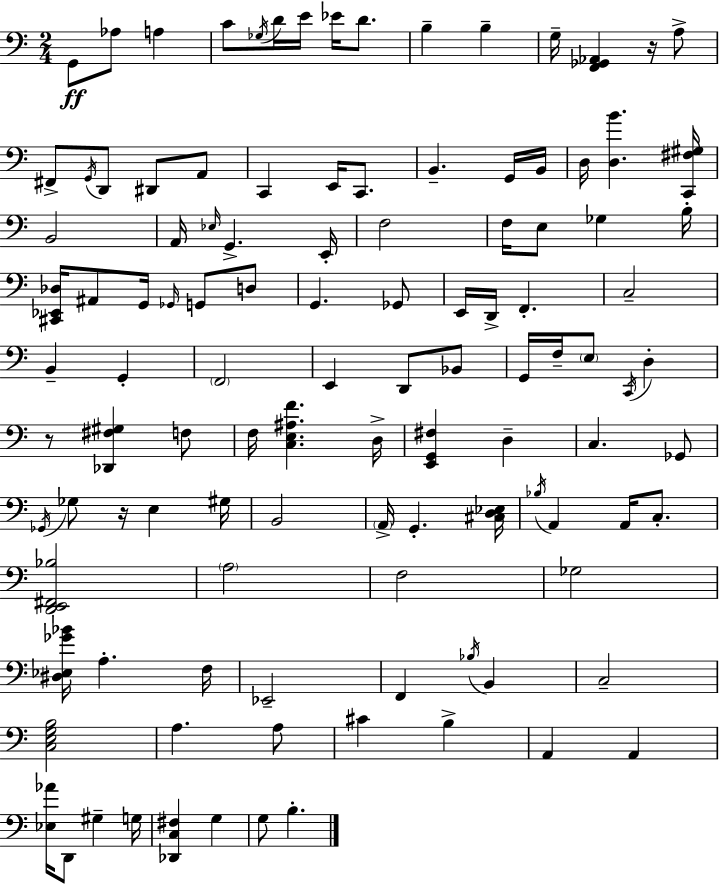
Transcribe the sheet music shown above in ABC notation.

X:1
T:
M:2/4
L:1/8
K:C clef=bass
!ff!G,, _A, =A,2 | C {/_G,/2} D/2 E/2 _E/2 D3/2 | !tenuto!B,2 !tenuto!B,2 | !tenuto!G,/2 [F,,_G,,_A,,]2 z/2 !accent!=A, |
!accent!^F,, {/G,,/2} D,, ^D,, A,, | C,,2 E,,/2 C,,3/2 | !tenuto!B,,3 G,,/2 B,,/2 | D,/2 [D,B]3 [C,,^F,^G,]/2 |
B,,4 | A,,/2 {_E,/2} !accent!G,,3 .=E,,/2 | F,4 | F,/2 E, _G,2 .B,/2 |
[^C,,_E,,_D,]/2 ^A,, G,,/2 {_G,,/2} =G,, =D, | G,,3 _G,, | E,,/2 !accent!D,,/2 .F,,3 | !tenuto!C,4 |
!tenuto!B,,2 .G,,2 | F,,4 | E,,2 D,, _B,, | G,,/2 !tenuto!F,/2 E, {/C,,/2} .D,2 |
z [_D,,^F,^G,]2 =F, | F,/2 [C,E,^A,F]3 !accent!D,/2 | [E,,G,,^F,]2 !tenuto!D,2 | C,3 _G,, |
{/_G,,/2} _G, z/2 E,2 ^G,/2 | B,,4 | !accent!A,,/2 .G,,3 [^C,D,_E,]/2 | {/_B,/2} A,,2 A,,/2 .C,3/2 |
[D,,E,,^F,,_B,]4 | A,4 | F,4 | _G,4 |
[^D,_E,_G_B]/2 .A,3 F,/2 | !tenuto!_E,,4 | F,,2 {/_B,/2} =B,,2 | !tenuto!C,4 |
[C,E,G,B,]4 | A,3 A, | ^C2 !accent!B,2 | A,,2 A,,2 |
[_E,_A]/2 D,, !tenuto!^G,2 =G,/2 | [_D,,C,^F,]2 G,2 | G, .B,3 |]